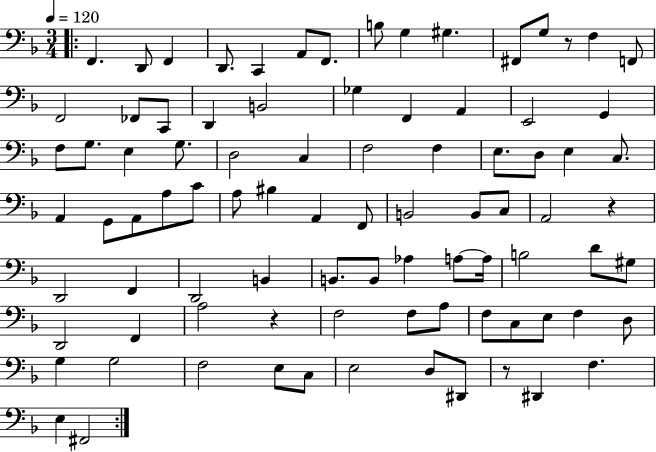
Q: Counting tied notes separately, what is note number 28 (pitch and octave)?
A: G3